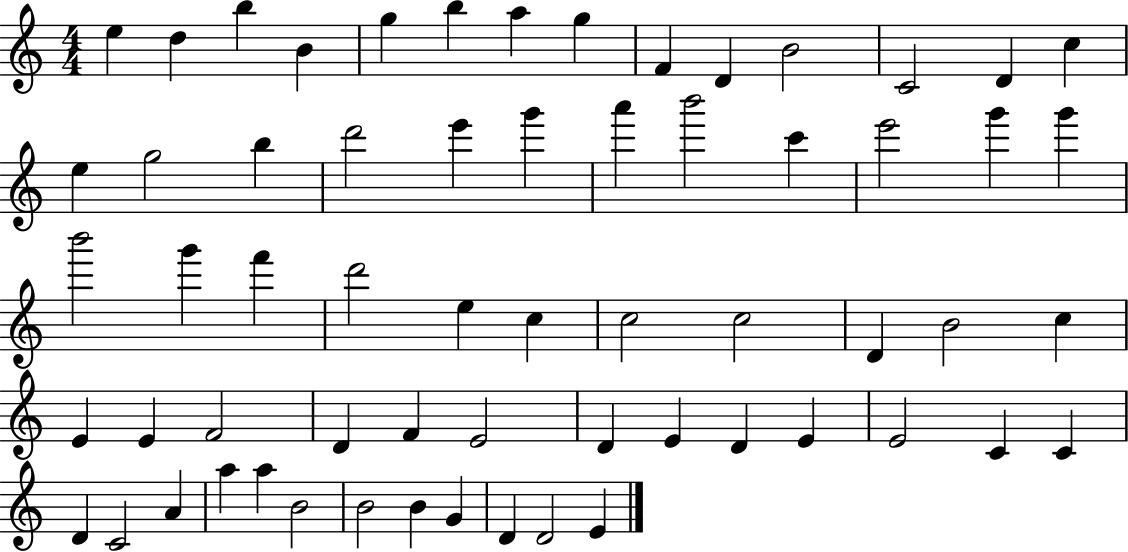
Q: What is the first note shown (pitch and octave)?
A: E5